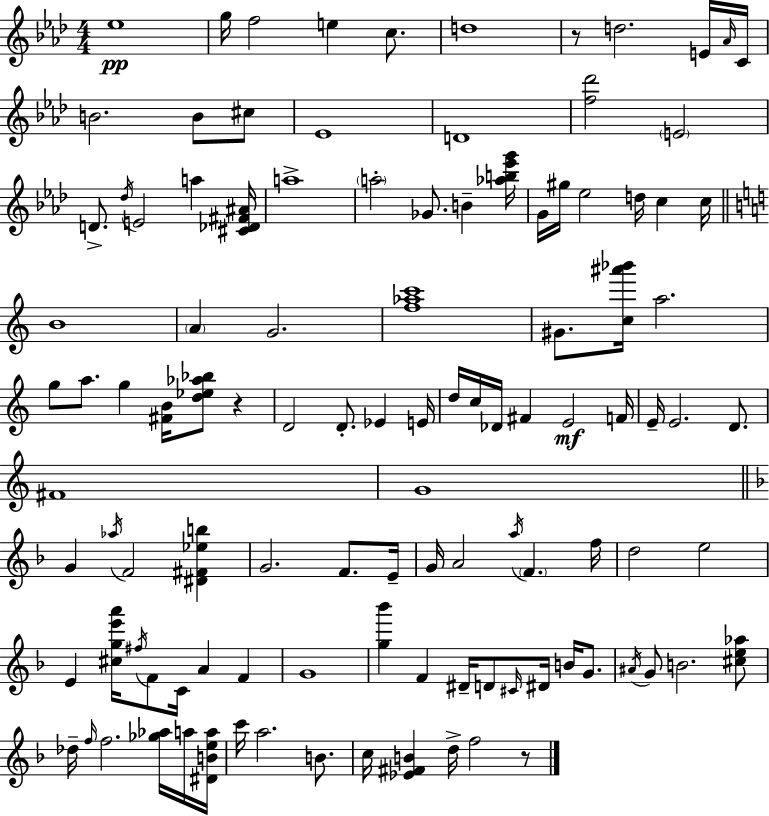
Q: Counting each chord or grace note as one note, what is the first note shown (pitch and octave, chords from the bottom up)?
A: Eb5